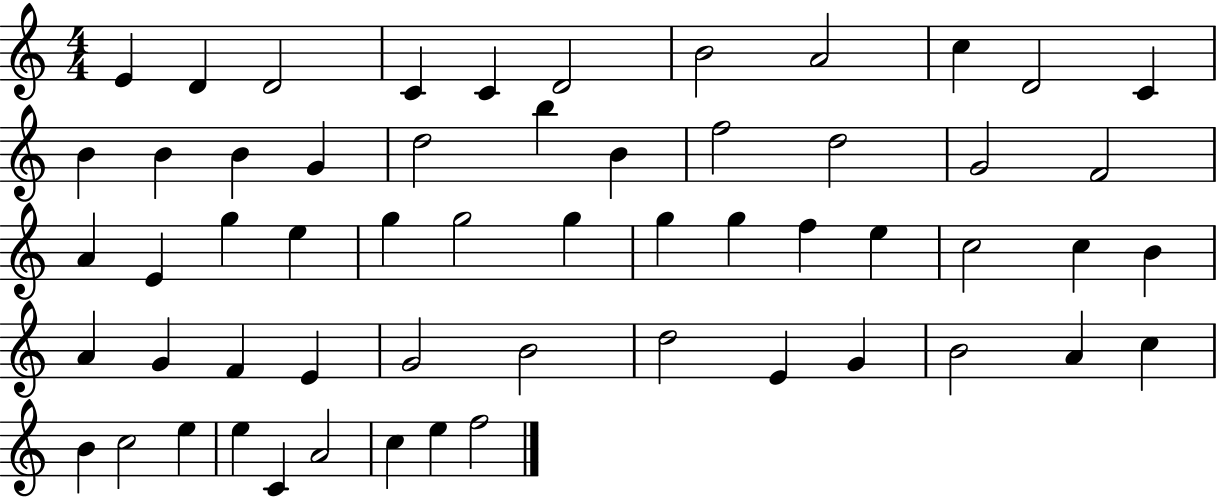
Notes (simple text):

E4/q D4/q D4/h C4/q C4/q D4/h B4/h A4/h C5/q D4/h C4/q B4/q B4/q B4/q G4/q D5/h B5/q B4/q F5/h D5/h G4/h F4/h A4/q E4/q G5/q E5/q G5/q G5/h G5/q G5/q G5/q F5/q E5/q C5/h C5/q B4/q A4/q G4/q F4/q E4/q G4/h B4/h D5/h E4/q G4/q B4/h A4/q C5/q B4/q C5/h E5/q E5/q C4/q A4/h C5/q E5/q F5/h